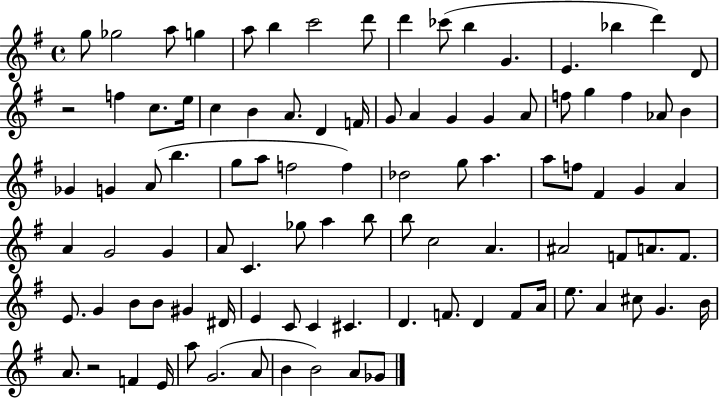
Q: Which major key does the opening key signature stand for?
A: G major